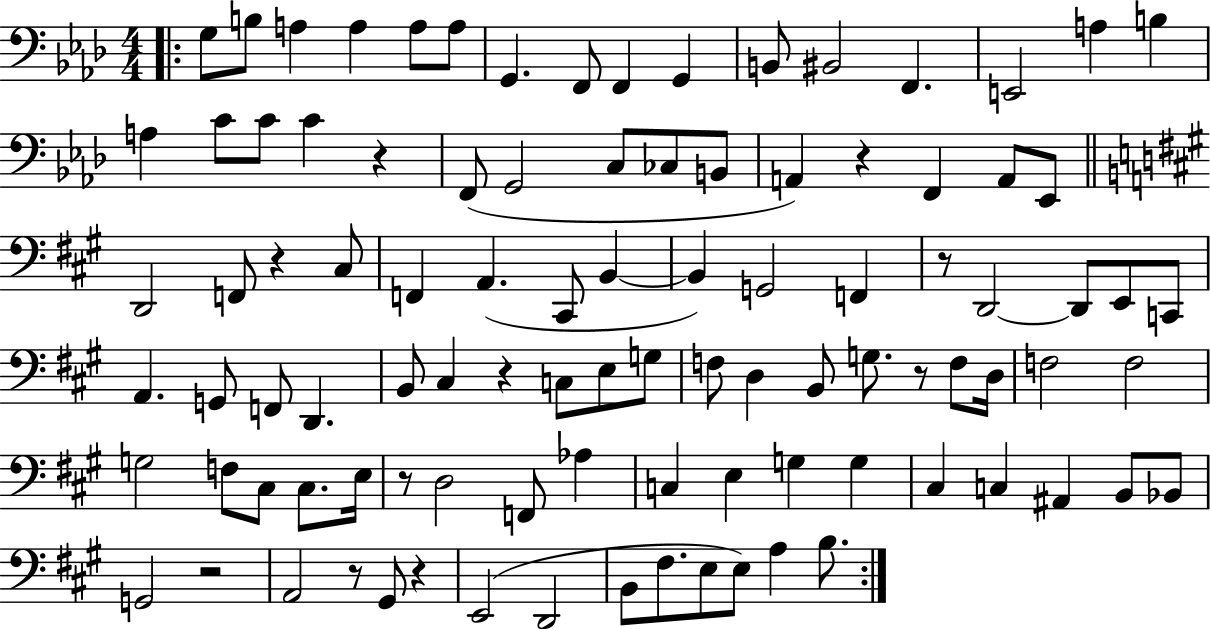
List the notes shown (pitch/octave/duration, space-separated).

G3/e B3/e A3/q A3/q A3/e A3/e G2/q. F2/e F2/q G2/q B2/e B#2/h F2/q. E2/h A3/q B3/q A3/q C4/e C4/e C4/q R/q F2/e G2/h C3/e Cb3/e B2/e A2/q R/q F2/q A2/e Eb2/e D2/h F2/e R/q C#3/e F2/q A2/q. C#2/e B2/q B2/q G2/h F2/q R/e D2/h D2/e E2/e C2/e A2/q. G2/e F2/e D2/q. B2/e C#3/q R/q C3/e E3/e G3/e F3/e D3/q B2/e G3/e. R/e F3/e D3/s F3/h F3/h G3/h F3/e C#3/e C#3/e. E3/s R/e D3/h F2/e Ab3/q C3/q E3/q G3/q G3/q C#3/q C3/q A#2/q B2/e Bb2/e G2/h R/h A2/h R/e G#2/e R/q E2/h D2/h B2/e F#3/e. E3/e E3/e A3/q B3/e.